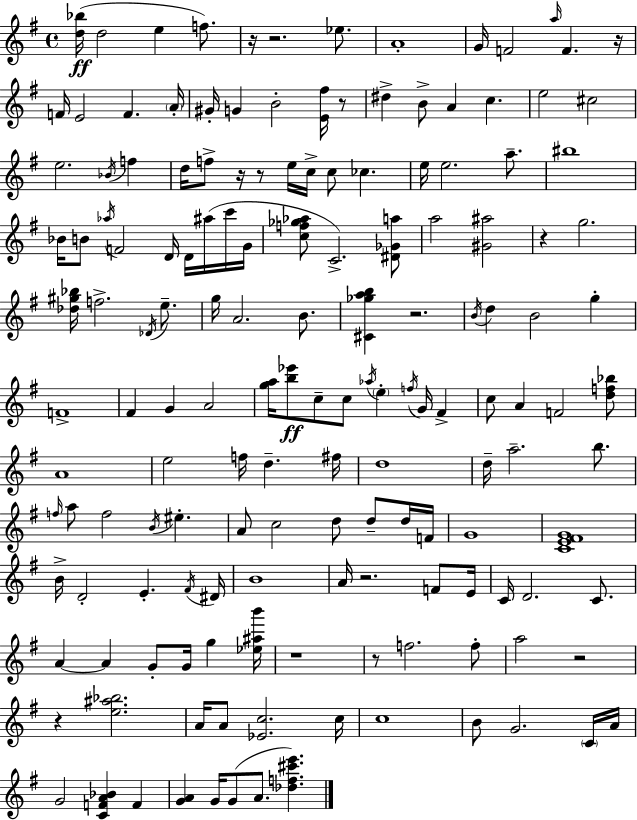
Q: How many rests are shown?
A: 13